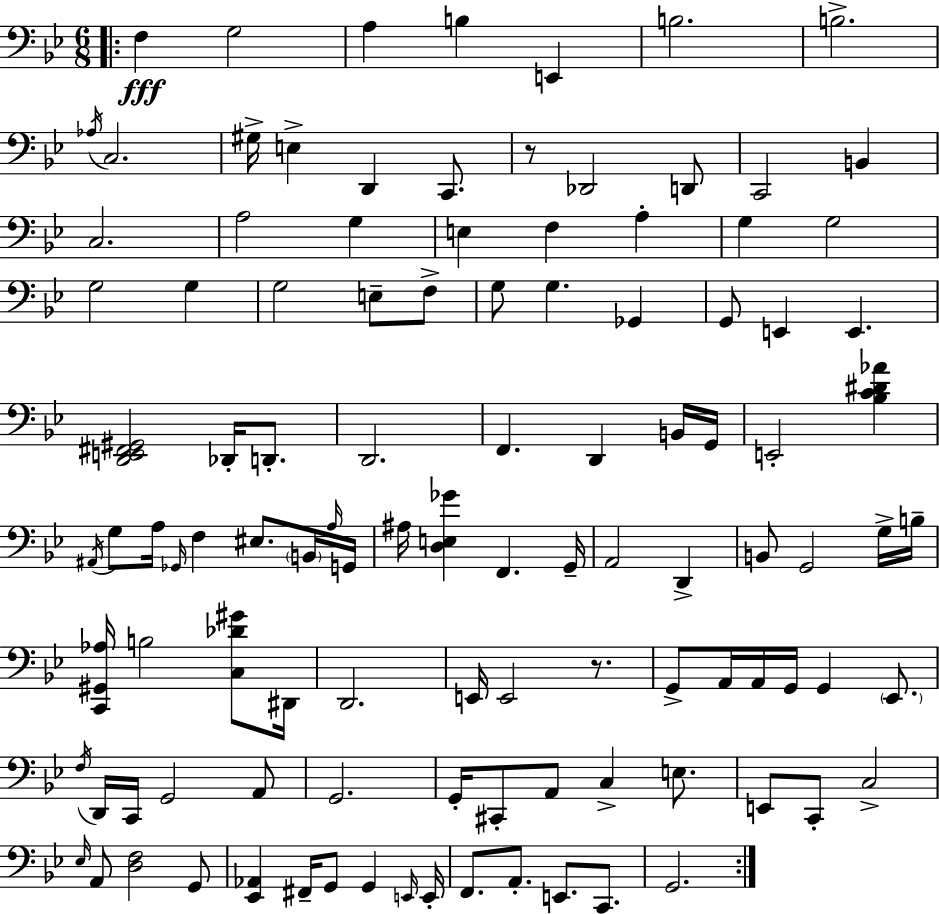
F3/q G3/h A3/q B3/q E2/q B3/h. B3/h. {Ab3/s} C3/h. G#3/s E3/q D2/q C2/e. R/e Db2/h D2/e C2/h B2/q C3/h. A3/h G3/q E3/q F3/q A3/q G3/q G3/h G3/h G3/q G3/h E3/e F3/e G3/e G3/q. Gb2/q G2/e E2/q E2/q. [D2,E2,F#2,G#2]/h Db2/s D2/e. D2/h. F2/q. D2/q B2/s G2/s E2/h [Bb3,C4,D#4,Ab4]/q {A#2/s} G3/e A3/s {Gb2/s} F3/q E#3/e. B2/s {A3/s} G2/s A#3/s [D3,E3,Gb4]/q F2/q. G2/s A2/h D2/q B2/e G2/h G3/s B3/s [C2,G#2,Ab3]/s B3/h [C3,Db4,G#4]/e D#2/s D2/h. E2/s E2/h R/e. G2/e A2/s A2/s G2/s G2/q Eb2/e. {F3/s} D2/s C2/s G2/h A2/e G2/h. G2/s C#2/e A2/e C3/q E3/e. E2/e C2/e C3/h {Eb3/s} A2/e [D3,F3]/h G2/e [Eb2,Ab2]/q F#2/s G2/e G2/q {E2/s} E2/s F2/e. A2/e. E2/e. C2/e. G2/h.